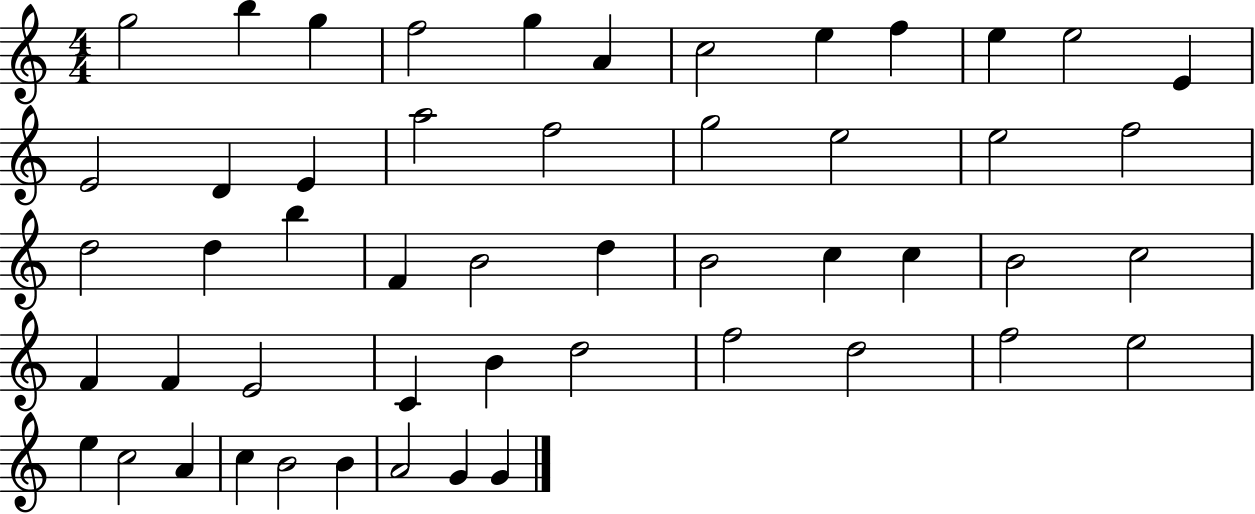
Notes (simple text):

G5/h B5/q G5/q F5/h G5/q A4/q C5/h E5/q F5/q E5/q E5/h E4/q E4/h D4/q E4/q A5/h F5/h G5/h E5/h E5/h F5/h D5/h D5/q B5/q F4/q B4/h D5/q B4/h C5/q C5/q B4/h C5/h F4/q F4/q E4/h C4/q B4/q D5/h F5/h D5/h F5/h E5/h E5/q C5/h A4/q C5/q B4/h B4/q A4/h G4/q G4/q